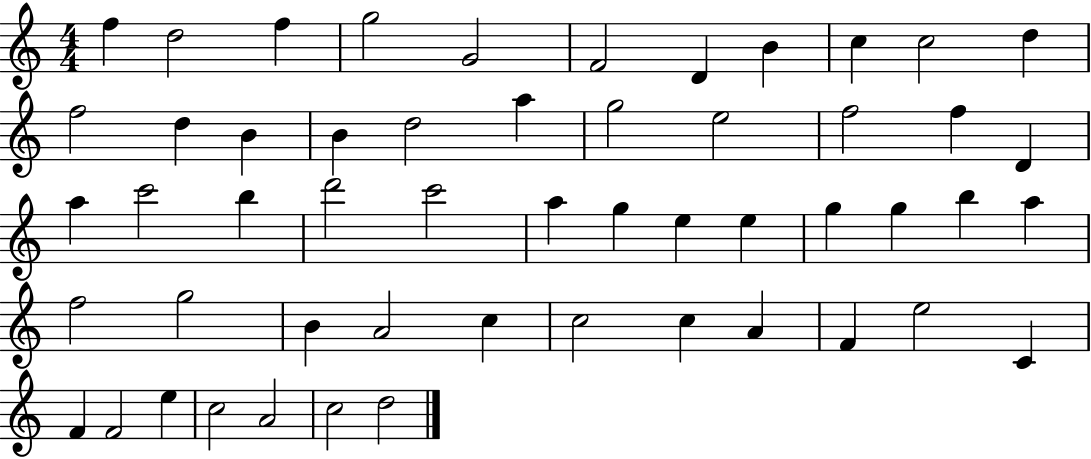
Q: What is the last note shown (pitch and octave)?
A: D5